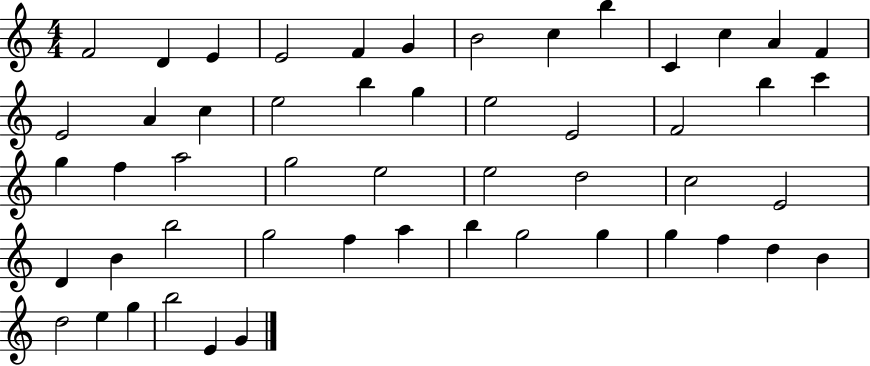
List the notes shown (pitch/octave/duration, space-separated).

F4/h D4/q E4/q E4/h F4/q G4/q B4/h C5/q B5/q C4/q C5/q A4/q F4/q E4/h A4/q C5/q E5/h B5/q G5/q E5/h E4/h F4/h B5/q C6/q G5/q F5/q A5/h G5/h E5/h E5/h D5/h C5/h E4/h D4/q B4/q B5/h G5/h F5/q A5/q B5/q G5/h G5/q G5/q F5/q D5/q B4/q D5/h E5/q G5/q B5/h E4/q G4/q